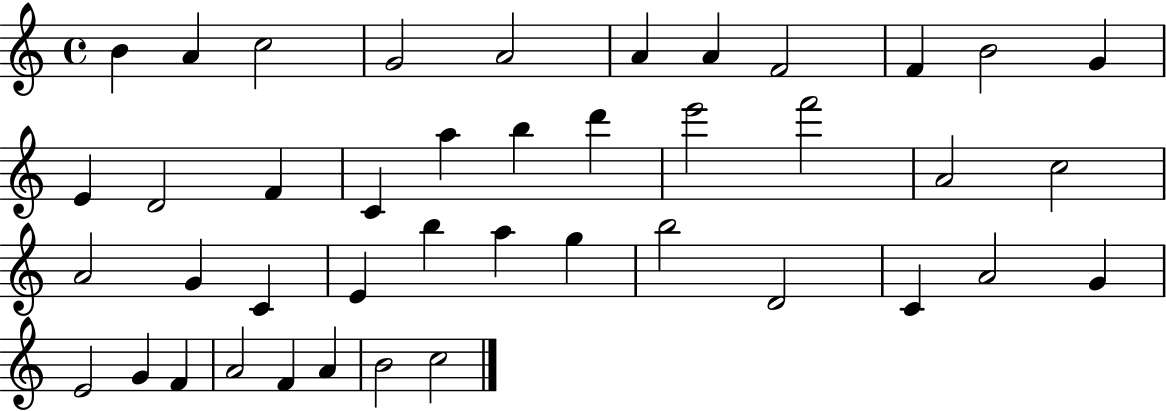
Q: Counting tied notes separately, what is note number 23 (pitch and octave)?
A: A4